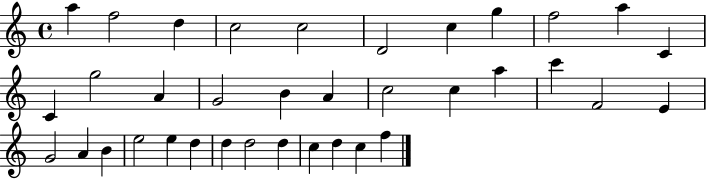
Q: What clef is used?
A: treble